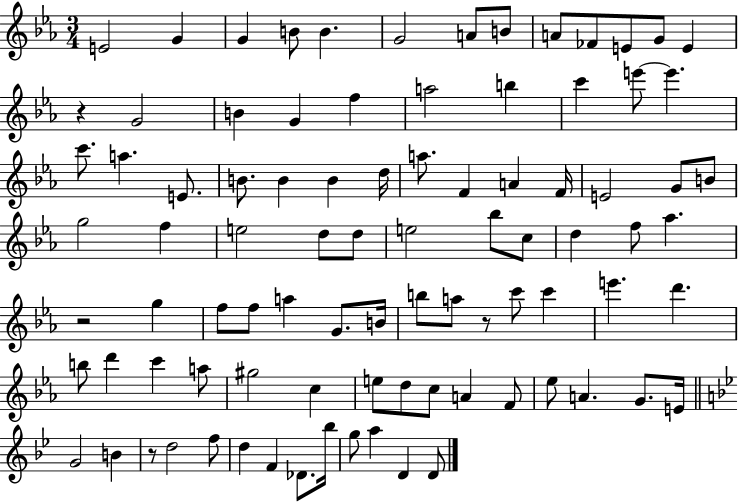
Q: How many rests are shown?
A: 4